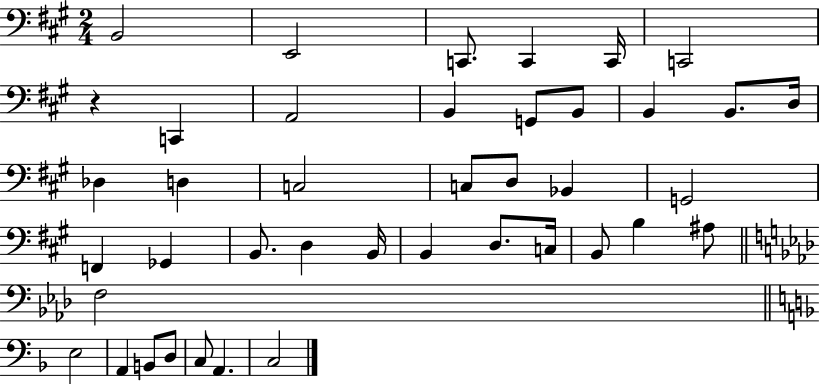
B2/h E2/h C2/e. C2/q C2/s C2/h R/q C2/q A2/h B2/q G2/e B2/e B2/q B2/e. D3/s Db3/q D3/q C3/h C3/e D3/e Bb2/q G2/h F2/q Gb2/q B2/e. D3/q B2/s B2/q D3/e. C3/s B2/e B3/q A#3/e F3/h E3/h A2/q B2/e D3/e C3/e A2/q. C3/h